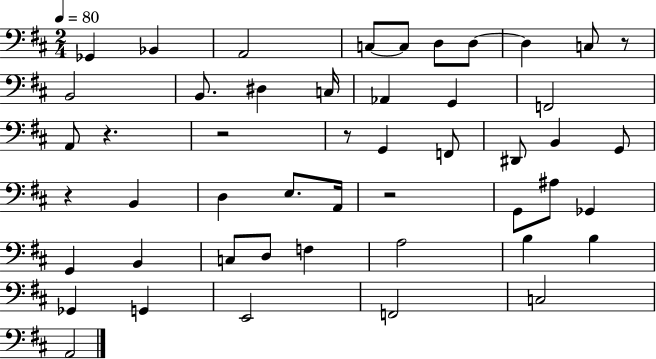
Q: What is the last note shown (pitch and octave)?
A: A2